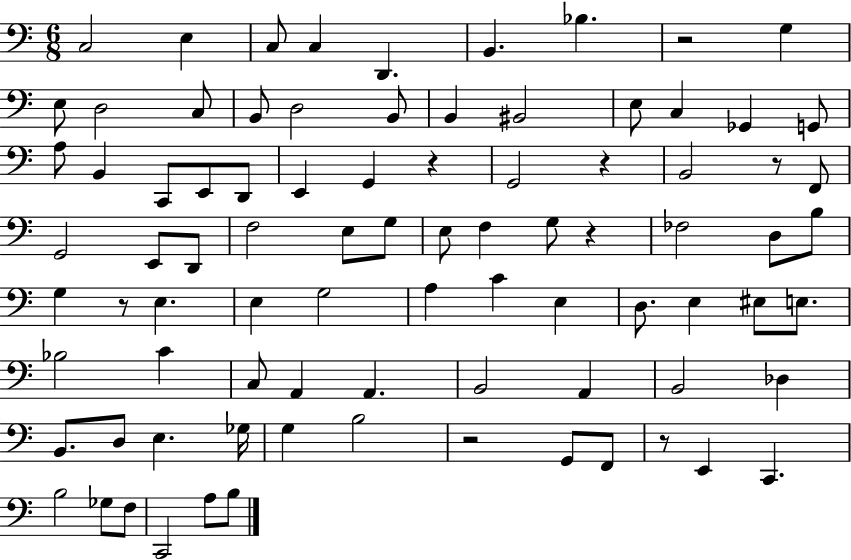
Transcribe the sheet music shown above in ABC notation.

X:1
T:
M:6/8
L:1/8
K:C clef=bass
C,4 E,2 | C, C,2 D,,3 | B,,3 _B,3 | z4 G,2 |
E, D,4 C, | B,, D,4 B,, | B,,2 ^B,,4 | E, C,2 _G,,2 =G,, |
A, B,,2 C,, E,, D,, | E,,2 G,,2 z2 | G,,4 z2 | B,,4 z F,, |
G,,4 E,, D,, | F,4 E, G, | E, F,2 G, z2 | _F,4 D, B, |
G,2 z E,3 | E,2 G,4 | A,2 C2 E,2 | D,3/2 E,2 ^E, =E,3/2 |
_B,4 C2 | C, A,,2 A,,3 | B,,4 A,,2 | B,,4 _D,2 |
B,,3/2 D, E,3 _G,/2 | G,2 B,4 | z4 G,, F,, | z E,,2 C,,3 |
B,4 _G, F, | C,,4 A, B, |]